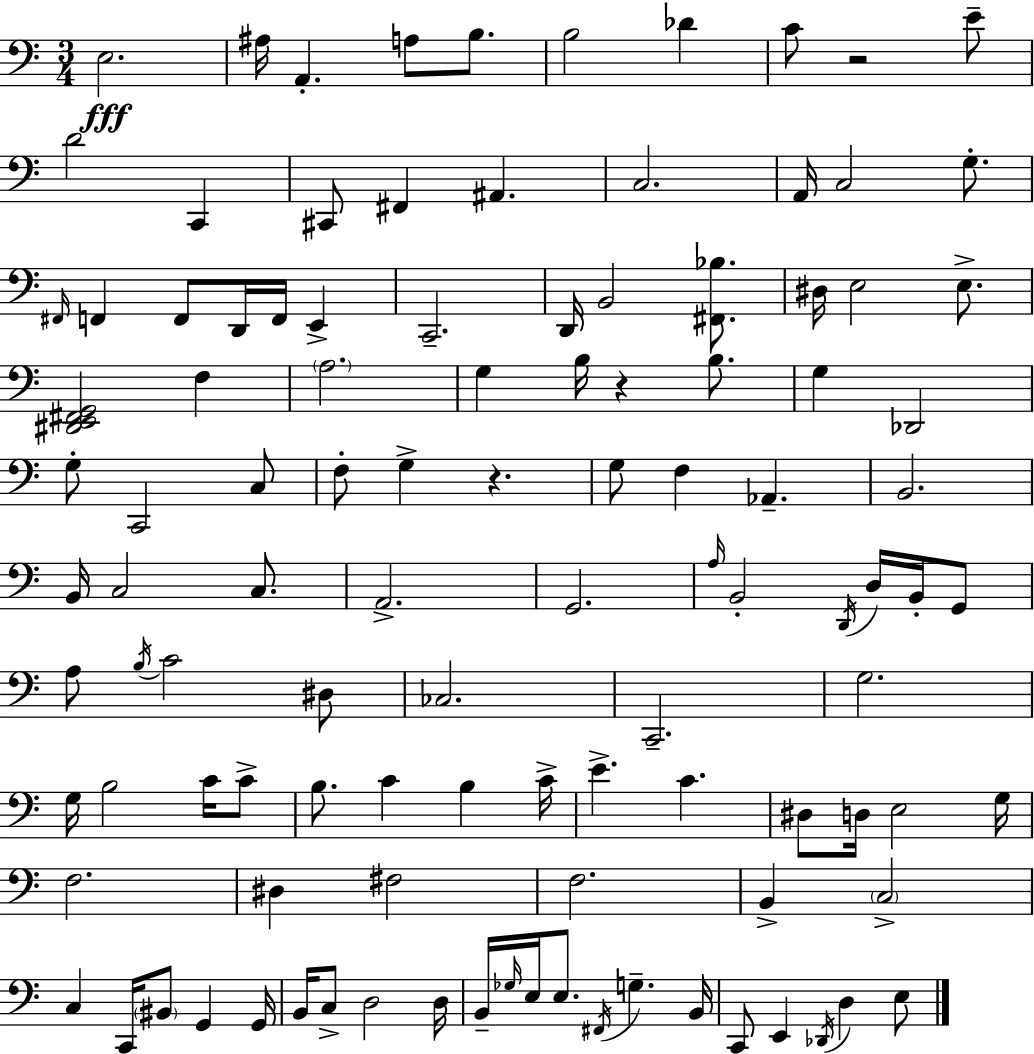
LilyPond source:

{
  \clef bass
  \numericTimeSignature
  \time 3/4
  \key c \major
  e2.\fff | ais16 a,4.-. a8 b8. | b2 des'4 | c'8 r2 e'8-- | \break d'2 c,4 | cis,8 fis,4 ais,4. | c2. | a,16 c2 g8.-. | \break \grace { fis,16 } f,4 f,8 d,16 f,16 e,4-> | c,2.-- | d,16 b,2 <fis, bes>8. | dis16 e2 e8.-> | \break <dis, e, fis, g,>2 f4 | \parenthesize a2. | g4 b16 r4 b8. | g4 des,2 | \break g8-. c,2 c8 | f8-. g4-> r4. | g8 f4 aes,4.-- | b,2. | \break b,16 c2 c8. | a,2.-> | g,2. | \grace { a16 } b,2-. \acciaccatura { d,16 } d16 b,16-. g,8 | \break a8 \acciaccatura { b16 } c'2 dis8 | ces2. | c,2.-- | g2. | \break g16 b2 c'16 c'8-> | b8. c'4 b4 c'16-> | e'4.-> c'4. | dis8 d16 e2 g16 | \break f2. | dis4 fis2 | f2. | b,4-> \parenthesize c2-> | \break c4 c,16 \parenthesize bis,8 g,4 g,16 | b,16 c8-> d2 d16 | b,16-- \grace { ges16 } e16 e8. \acciaccatura { fis,16 } g4.-- b,16 | c,8 e,4 \acciaccatura { des,16 } d4 e8 | \break \bar "|."
}